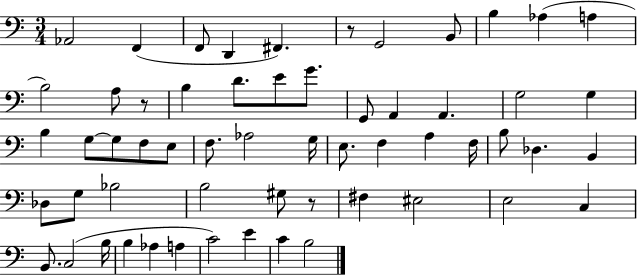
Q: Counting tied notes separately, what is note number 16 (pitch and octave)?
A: G4